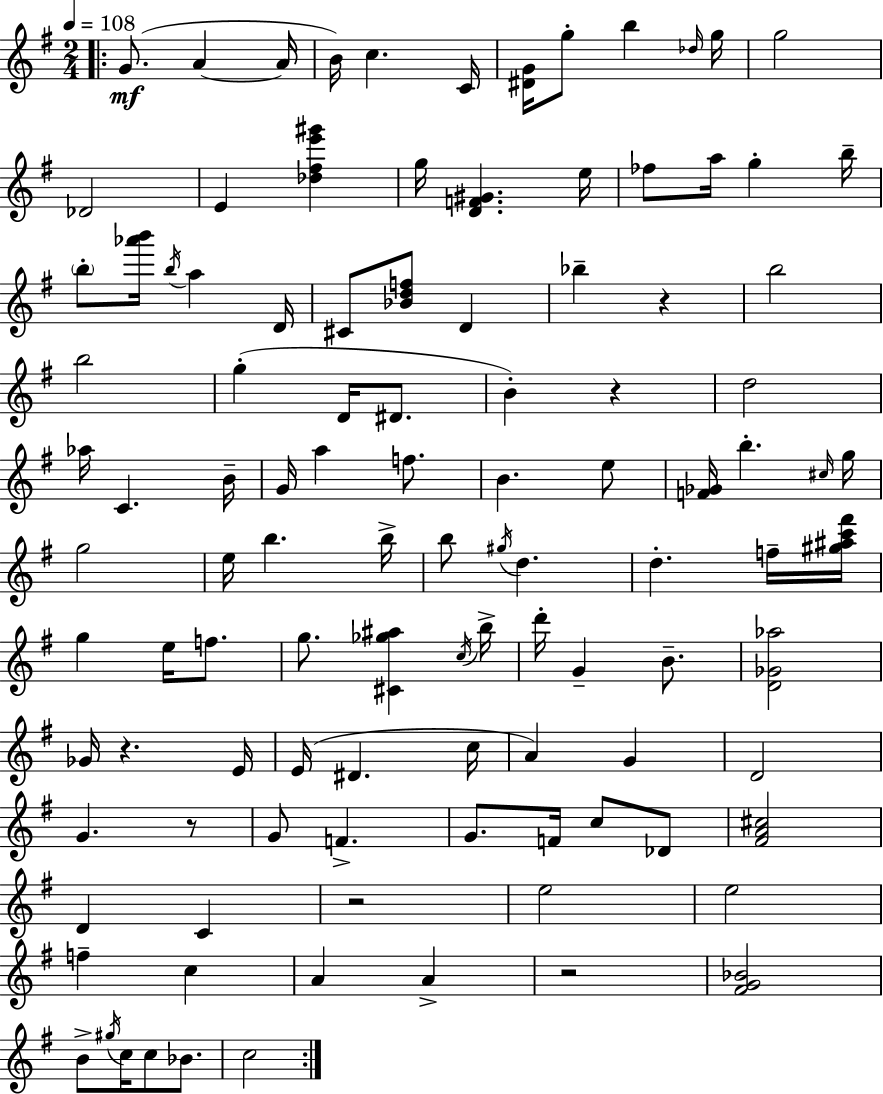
X:1
T:
M:2/4
L:1/8
Q:1/4=108
K:G
|: (!mf!G3/2 A2- A/2 | B/2) c3 C/2 | [^DG]/2 .g b2 {_d/2} g/2 | g4 |
_D4 | E2 [_dfe'^g']2 | g/2 [D=F^G]3 e/2 | _f a/2 .g2 !tenuto!b/2 |
.b [_a'b']/2 {/b/2} =a2 D/2 | ^C [_Bd=f] D2 | !tenuto!_b2 z2 | b4 |
b4 | (.g2 D/2 ^D3/2 | .B2) z2 | d4 |
_a/2 C3 !tenuto!B/2 | G/2 a2 =f3/2 | B3 e | [=F_G]/2 .b3 {^c/2} =g/2 |
g4 | e/2 b3 !accent!b/2 | b {/^g/2} d3 | .d3 !tenuto!=f/2 [^g^ac'^f']/2 |
g2 e/2 =f3/2 | g3/2 [^C_g^a]2 {/=c/2} !accent!b/2 | .d'/2 !tenuto!G2 !tenuto!B3/2 | [D_G_a]4 |
_G/2 z3 E/2 | (E/2 ^D3 c/2 | A2) G2 | D4 |
G3 z | G !accent!=F3 | G3/2 =F/2 c _D | [FA^c]4 |
D2 C2 | z4 | e4 | e4 |
!tenuto!=f2 c2 | A2 !accent!A2 | z4 | [FG_B]4 |
!accent!B {/^g/2} c/2 c _B3/2 | c4 :|